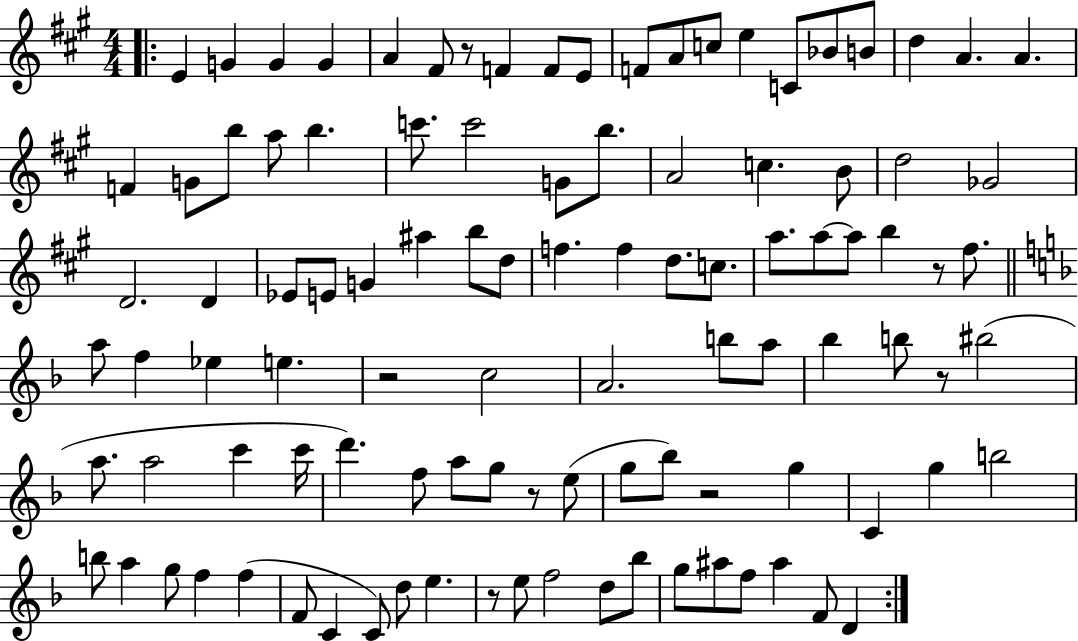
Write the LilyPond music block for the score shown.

{
  \clef treble
  \numericTimeSignature
  \time 4/4
  \key a \major
  \repeat volta 2 { \bar ".|:" e'4 g'4 g'4 g'4 | a'4 fis'8 r8 f'4 f'8 e'8 | f'8 a'8 c''8 e''4 c'8 bes'8 b'8 | d''4 a'4. a'4. | \break f'4 g'8 b''8 a''8 b''4. | c'''8. c'''2 g'8 b''8. | a'2 c''4. b'8 | d''2 ges'2 | \break d'2. d'4 | ees'8 e'8 g'4 ais''4 b''8 d''8 | f''4. f''4 d''8. c''8. | a''8. a''8~ a''8 b''4 r8 fis''8. | \break \bar "||" \break \key d \minor a''8 f''4 ees''4 e''4. | r2 c''2 | a'2. b''8 a''8 | bes''4 b''8 r8 bis''2( | \break a''8. a''2 c'''4 c'''16 | d'''4.) f''8 a''8 g''8 r8 e''8( | g''8 bes''8) r2 g''4 | c'4 g''4 b''2 | \break b''8 a''4 g''8 f''4 f''4( | f'8 c'4 c'8) d''8 e''4. | r8 e''8 f''2 d''8 bes''8 | g''8 ais''8 f''8 ais''4 f'8 d'4 | \break }
}